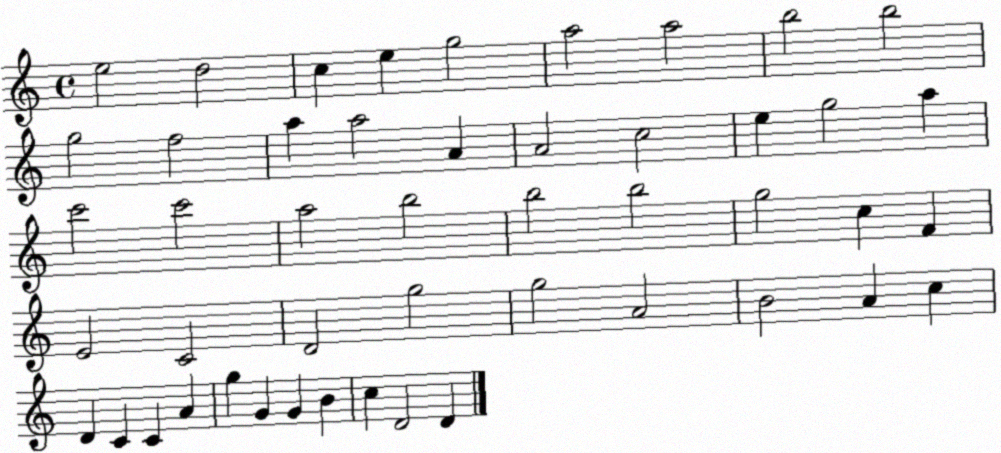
X:1
T:
M:C
L:1/8
K:C
e4 d4 | c2 e2 g4 | a4 a4 | b4 b4 |
g4 f4 | a2 a4 A2 | A4 c4 | e2 g4 a2 |
c'4 c'4 | a4 b4 | b4 b4 | g4 c2 F2 |
E4 C4 | D4 g4 | g4 A4 | B4 A2 c2 |
D2 C2 C2 A2 | g2 G2 G2 B2 | c2 D4 D2 |]